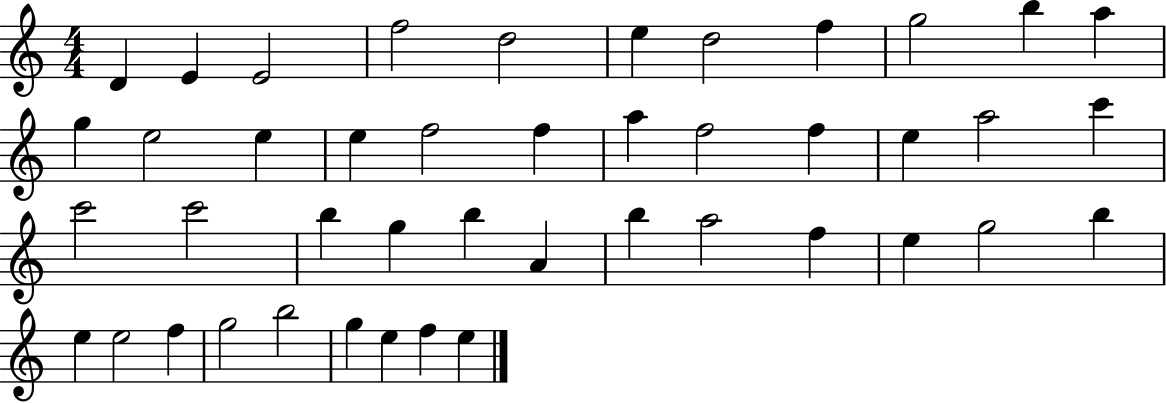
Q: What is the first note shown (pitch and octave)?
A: D4